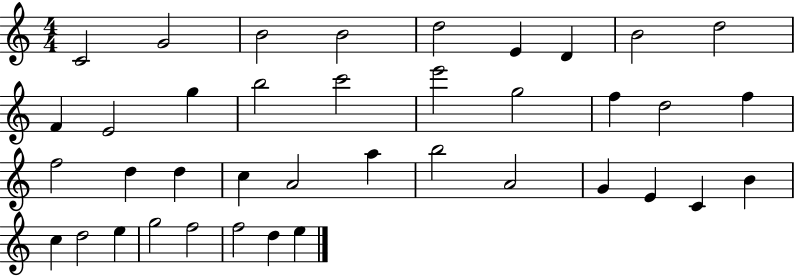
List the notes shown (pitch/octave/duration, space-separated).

C4/h G4/h B4/h B4/h D5/h E4/q D4/q B4/h D5/h F4/q E4/h G5/q B5/h C6/h E6/h G5/h F5/q D5/h F5/q F5/h D5/q D5/q C5/q A4/h A5/q B5/h A4/h G4/q E4/q C4/q B4/q C5/q D5/h E5/q G5/h F5/h F5/h D5/q E5/q